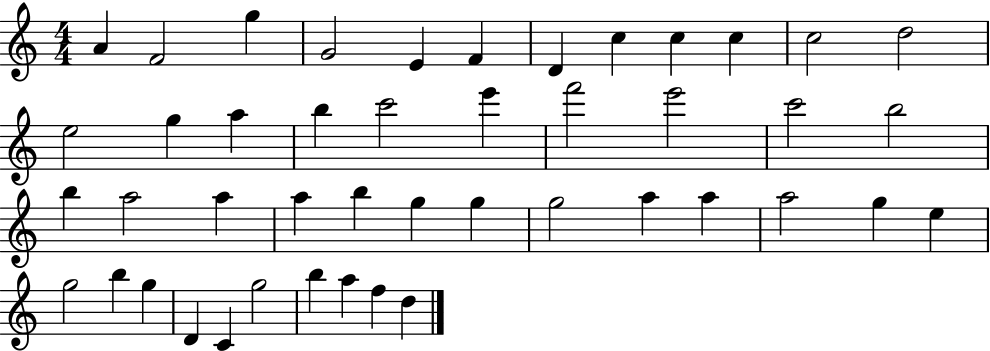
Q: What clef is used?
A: treble